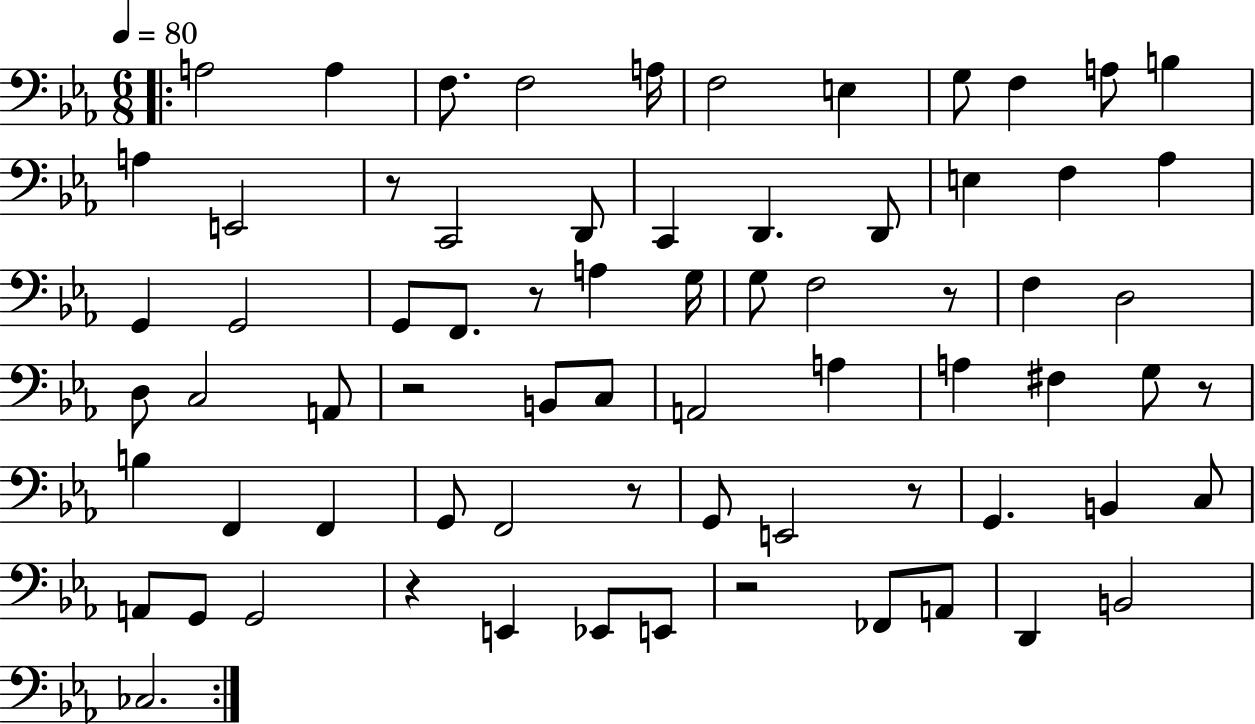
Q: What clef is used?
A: bass